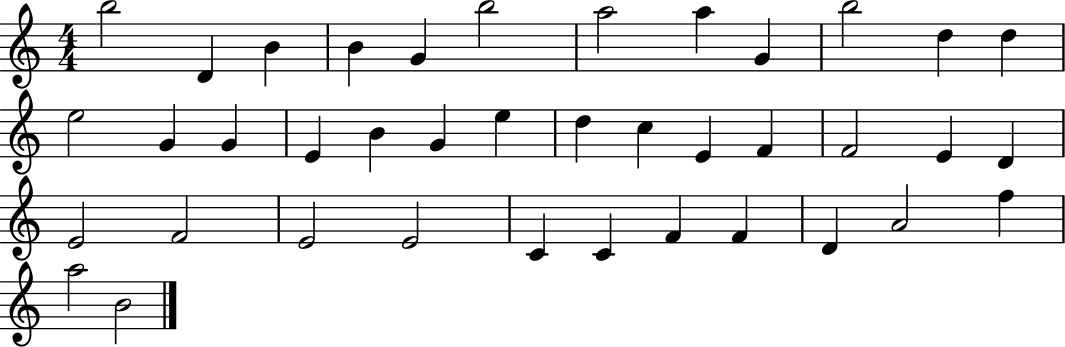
B5/h D4/q B4/q B4/q G4/q B5/h A5/h A5/q G4/q B5/h D5/q D5/q E5/h G4/q G4/q E4/q B4/q G4/q E5/q D5/q C5/q E4/q F4/q F4/h E4/q D4/q E4/h F4/h E4/h E4/h C4/q C4/q F4/q F4/q D4/q A4/h F5/q A5/h B4/h